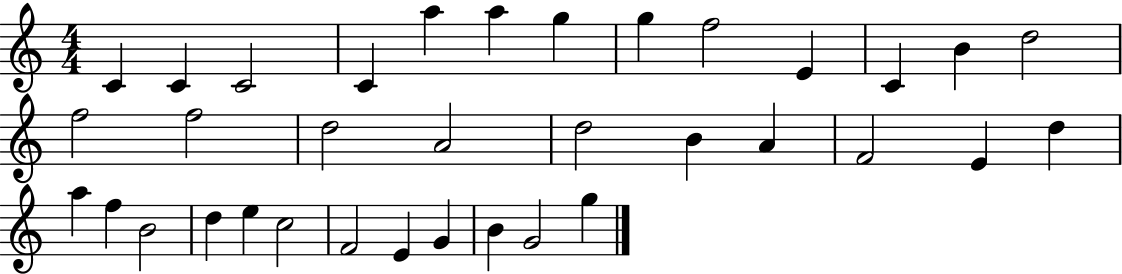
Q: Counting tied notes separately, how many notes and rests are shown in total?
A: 35